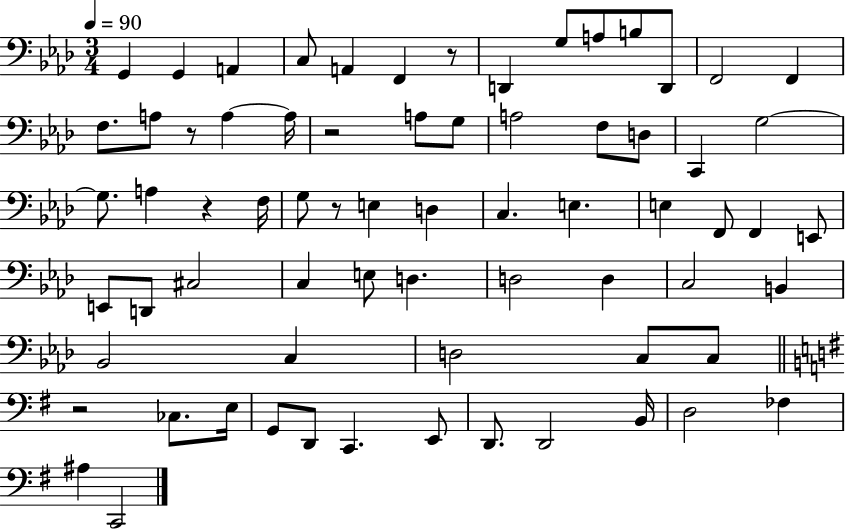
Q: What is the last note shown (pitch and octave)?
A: C2